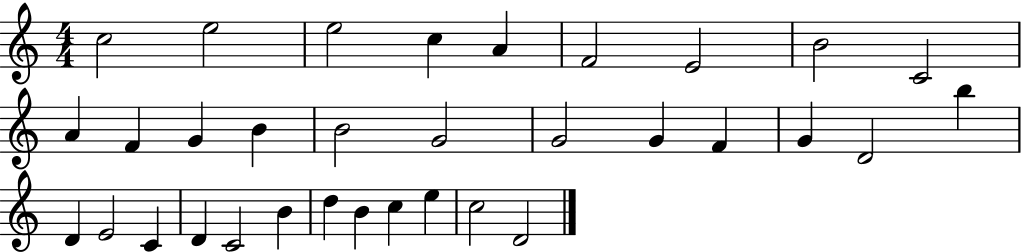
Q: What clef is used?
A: treble